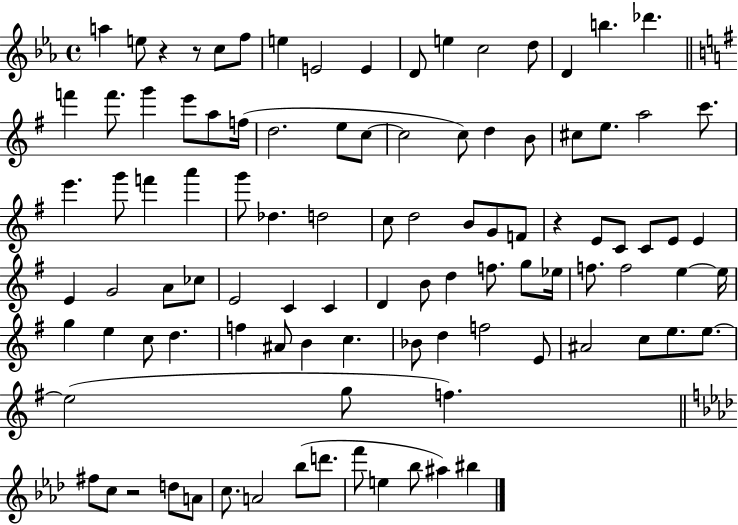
{
  \clef treble
  \time 4/4
  \defaultTimeSignature
  \key ees \major
  a''4 e''8 r4 r8 c''8 f''8 | e''4 e'2 e'4 | d'8 e''4 c''2 d''8 | d'4 b''4. des'''4. | \break \bar "||" \break \key g \major f'''4 f'''8. g'''4 e'''8 a''8 f''16( | d''2. e''8 c''8~ | c''2 c''8) d''4 b'8 | cis''8 e''8. a''2 c'''8. | \break e'''4. g'''8 f'''4 a'''4 | g'''8 des''4. d''2 | c''8 d''2 b'8 g'8 f'8 | r4 e'8 c'8 c'8 e'8 e'4 | \break e'4 g'2 a'8 ces''8 | e'2 c'4 c'4 | d'4 b'8 d''4 f''8. g''8 ees''16 | f''8. f''2 e''4~ e''16 | \break g''4 e''4 c''8 d''4. | f''4 ais'8 b'4 c''4. | bes'8 d''4 f''2 e'8 | ais'2 c''8 e''8. e''8.~ | \break e''2( g''8 f''4.) | \bar "||" \break \key f \minor fis''8 c''8 r2 d''8 a'8 | c''8. a'2 bes''8( d'''8. | f'''8 e''4 bes''8 ais''4) bis''4 | \bar "|."
}